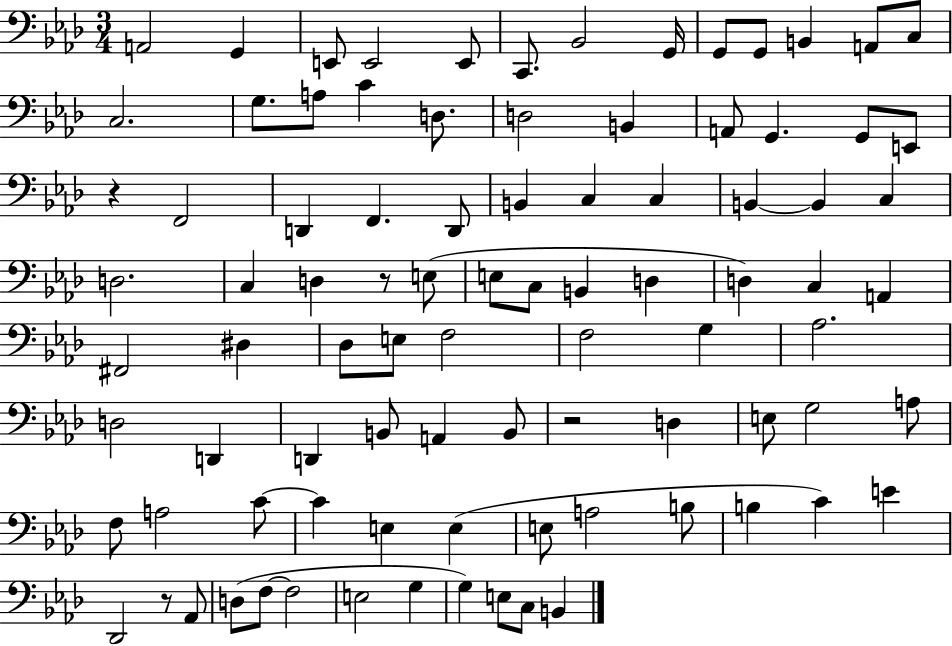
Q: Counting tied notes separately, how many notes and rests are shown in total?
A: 90